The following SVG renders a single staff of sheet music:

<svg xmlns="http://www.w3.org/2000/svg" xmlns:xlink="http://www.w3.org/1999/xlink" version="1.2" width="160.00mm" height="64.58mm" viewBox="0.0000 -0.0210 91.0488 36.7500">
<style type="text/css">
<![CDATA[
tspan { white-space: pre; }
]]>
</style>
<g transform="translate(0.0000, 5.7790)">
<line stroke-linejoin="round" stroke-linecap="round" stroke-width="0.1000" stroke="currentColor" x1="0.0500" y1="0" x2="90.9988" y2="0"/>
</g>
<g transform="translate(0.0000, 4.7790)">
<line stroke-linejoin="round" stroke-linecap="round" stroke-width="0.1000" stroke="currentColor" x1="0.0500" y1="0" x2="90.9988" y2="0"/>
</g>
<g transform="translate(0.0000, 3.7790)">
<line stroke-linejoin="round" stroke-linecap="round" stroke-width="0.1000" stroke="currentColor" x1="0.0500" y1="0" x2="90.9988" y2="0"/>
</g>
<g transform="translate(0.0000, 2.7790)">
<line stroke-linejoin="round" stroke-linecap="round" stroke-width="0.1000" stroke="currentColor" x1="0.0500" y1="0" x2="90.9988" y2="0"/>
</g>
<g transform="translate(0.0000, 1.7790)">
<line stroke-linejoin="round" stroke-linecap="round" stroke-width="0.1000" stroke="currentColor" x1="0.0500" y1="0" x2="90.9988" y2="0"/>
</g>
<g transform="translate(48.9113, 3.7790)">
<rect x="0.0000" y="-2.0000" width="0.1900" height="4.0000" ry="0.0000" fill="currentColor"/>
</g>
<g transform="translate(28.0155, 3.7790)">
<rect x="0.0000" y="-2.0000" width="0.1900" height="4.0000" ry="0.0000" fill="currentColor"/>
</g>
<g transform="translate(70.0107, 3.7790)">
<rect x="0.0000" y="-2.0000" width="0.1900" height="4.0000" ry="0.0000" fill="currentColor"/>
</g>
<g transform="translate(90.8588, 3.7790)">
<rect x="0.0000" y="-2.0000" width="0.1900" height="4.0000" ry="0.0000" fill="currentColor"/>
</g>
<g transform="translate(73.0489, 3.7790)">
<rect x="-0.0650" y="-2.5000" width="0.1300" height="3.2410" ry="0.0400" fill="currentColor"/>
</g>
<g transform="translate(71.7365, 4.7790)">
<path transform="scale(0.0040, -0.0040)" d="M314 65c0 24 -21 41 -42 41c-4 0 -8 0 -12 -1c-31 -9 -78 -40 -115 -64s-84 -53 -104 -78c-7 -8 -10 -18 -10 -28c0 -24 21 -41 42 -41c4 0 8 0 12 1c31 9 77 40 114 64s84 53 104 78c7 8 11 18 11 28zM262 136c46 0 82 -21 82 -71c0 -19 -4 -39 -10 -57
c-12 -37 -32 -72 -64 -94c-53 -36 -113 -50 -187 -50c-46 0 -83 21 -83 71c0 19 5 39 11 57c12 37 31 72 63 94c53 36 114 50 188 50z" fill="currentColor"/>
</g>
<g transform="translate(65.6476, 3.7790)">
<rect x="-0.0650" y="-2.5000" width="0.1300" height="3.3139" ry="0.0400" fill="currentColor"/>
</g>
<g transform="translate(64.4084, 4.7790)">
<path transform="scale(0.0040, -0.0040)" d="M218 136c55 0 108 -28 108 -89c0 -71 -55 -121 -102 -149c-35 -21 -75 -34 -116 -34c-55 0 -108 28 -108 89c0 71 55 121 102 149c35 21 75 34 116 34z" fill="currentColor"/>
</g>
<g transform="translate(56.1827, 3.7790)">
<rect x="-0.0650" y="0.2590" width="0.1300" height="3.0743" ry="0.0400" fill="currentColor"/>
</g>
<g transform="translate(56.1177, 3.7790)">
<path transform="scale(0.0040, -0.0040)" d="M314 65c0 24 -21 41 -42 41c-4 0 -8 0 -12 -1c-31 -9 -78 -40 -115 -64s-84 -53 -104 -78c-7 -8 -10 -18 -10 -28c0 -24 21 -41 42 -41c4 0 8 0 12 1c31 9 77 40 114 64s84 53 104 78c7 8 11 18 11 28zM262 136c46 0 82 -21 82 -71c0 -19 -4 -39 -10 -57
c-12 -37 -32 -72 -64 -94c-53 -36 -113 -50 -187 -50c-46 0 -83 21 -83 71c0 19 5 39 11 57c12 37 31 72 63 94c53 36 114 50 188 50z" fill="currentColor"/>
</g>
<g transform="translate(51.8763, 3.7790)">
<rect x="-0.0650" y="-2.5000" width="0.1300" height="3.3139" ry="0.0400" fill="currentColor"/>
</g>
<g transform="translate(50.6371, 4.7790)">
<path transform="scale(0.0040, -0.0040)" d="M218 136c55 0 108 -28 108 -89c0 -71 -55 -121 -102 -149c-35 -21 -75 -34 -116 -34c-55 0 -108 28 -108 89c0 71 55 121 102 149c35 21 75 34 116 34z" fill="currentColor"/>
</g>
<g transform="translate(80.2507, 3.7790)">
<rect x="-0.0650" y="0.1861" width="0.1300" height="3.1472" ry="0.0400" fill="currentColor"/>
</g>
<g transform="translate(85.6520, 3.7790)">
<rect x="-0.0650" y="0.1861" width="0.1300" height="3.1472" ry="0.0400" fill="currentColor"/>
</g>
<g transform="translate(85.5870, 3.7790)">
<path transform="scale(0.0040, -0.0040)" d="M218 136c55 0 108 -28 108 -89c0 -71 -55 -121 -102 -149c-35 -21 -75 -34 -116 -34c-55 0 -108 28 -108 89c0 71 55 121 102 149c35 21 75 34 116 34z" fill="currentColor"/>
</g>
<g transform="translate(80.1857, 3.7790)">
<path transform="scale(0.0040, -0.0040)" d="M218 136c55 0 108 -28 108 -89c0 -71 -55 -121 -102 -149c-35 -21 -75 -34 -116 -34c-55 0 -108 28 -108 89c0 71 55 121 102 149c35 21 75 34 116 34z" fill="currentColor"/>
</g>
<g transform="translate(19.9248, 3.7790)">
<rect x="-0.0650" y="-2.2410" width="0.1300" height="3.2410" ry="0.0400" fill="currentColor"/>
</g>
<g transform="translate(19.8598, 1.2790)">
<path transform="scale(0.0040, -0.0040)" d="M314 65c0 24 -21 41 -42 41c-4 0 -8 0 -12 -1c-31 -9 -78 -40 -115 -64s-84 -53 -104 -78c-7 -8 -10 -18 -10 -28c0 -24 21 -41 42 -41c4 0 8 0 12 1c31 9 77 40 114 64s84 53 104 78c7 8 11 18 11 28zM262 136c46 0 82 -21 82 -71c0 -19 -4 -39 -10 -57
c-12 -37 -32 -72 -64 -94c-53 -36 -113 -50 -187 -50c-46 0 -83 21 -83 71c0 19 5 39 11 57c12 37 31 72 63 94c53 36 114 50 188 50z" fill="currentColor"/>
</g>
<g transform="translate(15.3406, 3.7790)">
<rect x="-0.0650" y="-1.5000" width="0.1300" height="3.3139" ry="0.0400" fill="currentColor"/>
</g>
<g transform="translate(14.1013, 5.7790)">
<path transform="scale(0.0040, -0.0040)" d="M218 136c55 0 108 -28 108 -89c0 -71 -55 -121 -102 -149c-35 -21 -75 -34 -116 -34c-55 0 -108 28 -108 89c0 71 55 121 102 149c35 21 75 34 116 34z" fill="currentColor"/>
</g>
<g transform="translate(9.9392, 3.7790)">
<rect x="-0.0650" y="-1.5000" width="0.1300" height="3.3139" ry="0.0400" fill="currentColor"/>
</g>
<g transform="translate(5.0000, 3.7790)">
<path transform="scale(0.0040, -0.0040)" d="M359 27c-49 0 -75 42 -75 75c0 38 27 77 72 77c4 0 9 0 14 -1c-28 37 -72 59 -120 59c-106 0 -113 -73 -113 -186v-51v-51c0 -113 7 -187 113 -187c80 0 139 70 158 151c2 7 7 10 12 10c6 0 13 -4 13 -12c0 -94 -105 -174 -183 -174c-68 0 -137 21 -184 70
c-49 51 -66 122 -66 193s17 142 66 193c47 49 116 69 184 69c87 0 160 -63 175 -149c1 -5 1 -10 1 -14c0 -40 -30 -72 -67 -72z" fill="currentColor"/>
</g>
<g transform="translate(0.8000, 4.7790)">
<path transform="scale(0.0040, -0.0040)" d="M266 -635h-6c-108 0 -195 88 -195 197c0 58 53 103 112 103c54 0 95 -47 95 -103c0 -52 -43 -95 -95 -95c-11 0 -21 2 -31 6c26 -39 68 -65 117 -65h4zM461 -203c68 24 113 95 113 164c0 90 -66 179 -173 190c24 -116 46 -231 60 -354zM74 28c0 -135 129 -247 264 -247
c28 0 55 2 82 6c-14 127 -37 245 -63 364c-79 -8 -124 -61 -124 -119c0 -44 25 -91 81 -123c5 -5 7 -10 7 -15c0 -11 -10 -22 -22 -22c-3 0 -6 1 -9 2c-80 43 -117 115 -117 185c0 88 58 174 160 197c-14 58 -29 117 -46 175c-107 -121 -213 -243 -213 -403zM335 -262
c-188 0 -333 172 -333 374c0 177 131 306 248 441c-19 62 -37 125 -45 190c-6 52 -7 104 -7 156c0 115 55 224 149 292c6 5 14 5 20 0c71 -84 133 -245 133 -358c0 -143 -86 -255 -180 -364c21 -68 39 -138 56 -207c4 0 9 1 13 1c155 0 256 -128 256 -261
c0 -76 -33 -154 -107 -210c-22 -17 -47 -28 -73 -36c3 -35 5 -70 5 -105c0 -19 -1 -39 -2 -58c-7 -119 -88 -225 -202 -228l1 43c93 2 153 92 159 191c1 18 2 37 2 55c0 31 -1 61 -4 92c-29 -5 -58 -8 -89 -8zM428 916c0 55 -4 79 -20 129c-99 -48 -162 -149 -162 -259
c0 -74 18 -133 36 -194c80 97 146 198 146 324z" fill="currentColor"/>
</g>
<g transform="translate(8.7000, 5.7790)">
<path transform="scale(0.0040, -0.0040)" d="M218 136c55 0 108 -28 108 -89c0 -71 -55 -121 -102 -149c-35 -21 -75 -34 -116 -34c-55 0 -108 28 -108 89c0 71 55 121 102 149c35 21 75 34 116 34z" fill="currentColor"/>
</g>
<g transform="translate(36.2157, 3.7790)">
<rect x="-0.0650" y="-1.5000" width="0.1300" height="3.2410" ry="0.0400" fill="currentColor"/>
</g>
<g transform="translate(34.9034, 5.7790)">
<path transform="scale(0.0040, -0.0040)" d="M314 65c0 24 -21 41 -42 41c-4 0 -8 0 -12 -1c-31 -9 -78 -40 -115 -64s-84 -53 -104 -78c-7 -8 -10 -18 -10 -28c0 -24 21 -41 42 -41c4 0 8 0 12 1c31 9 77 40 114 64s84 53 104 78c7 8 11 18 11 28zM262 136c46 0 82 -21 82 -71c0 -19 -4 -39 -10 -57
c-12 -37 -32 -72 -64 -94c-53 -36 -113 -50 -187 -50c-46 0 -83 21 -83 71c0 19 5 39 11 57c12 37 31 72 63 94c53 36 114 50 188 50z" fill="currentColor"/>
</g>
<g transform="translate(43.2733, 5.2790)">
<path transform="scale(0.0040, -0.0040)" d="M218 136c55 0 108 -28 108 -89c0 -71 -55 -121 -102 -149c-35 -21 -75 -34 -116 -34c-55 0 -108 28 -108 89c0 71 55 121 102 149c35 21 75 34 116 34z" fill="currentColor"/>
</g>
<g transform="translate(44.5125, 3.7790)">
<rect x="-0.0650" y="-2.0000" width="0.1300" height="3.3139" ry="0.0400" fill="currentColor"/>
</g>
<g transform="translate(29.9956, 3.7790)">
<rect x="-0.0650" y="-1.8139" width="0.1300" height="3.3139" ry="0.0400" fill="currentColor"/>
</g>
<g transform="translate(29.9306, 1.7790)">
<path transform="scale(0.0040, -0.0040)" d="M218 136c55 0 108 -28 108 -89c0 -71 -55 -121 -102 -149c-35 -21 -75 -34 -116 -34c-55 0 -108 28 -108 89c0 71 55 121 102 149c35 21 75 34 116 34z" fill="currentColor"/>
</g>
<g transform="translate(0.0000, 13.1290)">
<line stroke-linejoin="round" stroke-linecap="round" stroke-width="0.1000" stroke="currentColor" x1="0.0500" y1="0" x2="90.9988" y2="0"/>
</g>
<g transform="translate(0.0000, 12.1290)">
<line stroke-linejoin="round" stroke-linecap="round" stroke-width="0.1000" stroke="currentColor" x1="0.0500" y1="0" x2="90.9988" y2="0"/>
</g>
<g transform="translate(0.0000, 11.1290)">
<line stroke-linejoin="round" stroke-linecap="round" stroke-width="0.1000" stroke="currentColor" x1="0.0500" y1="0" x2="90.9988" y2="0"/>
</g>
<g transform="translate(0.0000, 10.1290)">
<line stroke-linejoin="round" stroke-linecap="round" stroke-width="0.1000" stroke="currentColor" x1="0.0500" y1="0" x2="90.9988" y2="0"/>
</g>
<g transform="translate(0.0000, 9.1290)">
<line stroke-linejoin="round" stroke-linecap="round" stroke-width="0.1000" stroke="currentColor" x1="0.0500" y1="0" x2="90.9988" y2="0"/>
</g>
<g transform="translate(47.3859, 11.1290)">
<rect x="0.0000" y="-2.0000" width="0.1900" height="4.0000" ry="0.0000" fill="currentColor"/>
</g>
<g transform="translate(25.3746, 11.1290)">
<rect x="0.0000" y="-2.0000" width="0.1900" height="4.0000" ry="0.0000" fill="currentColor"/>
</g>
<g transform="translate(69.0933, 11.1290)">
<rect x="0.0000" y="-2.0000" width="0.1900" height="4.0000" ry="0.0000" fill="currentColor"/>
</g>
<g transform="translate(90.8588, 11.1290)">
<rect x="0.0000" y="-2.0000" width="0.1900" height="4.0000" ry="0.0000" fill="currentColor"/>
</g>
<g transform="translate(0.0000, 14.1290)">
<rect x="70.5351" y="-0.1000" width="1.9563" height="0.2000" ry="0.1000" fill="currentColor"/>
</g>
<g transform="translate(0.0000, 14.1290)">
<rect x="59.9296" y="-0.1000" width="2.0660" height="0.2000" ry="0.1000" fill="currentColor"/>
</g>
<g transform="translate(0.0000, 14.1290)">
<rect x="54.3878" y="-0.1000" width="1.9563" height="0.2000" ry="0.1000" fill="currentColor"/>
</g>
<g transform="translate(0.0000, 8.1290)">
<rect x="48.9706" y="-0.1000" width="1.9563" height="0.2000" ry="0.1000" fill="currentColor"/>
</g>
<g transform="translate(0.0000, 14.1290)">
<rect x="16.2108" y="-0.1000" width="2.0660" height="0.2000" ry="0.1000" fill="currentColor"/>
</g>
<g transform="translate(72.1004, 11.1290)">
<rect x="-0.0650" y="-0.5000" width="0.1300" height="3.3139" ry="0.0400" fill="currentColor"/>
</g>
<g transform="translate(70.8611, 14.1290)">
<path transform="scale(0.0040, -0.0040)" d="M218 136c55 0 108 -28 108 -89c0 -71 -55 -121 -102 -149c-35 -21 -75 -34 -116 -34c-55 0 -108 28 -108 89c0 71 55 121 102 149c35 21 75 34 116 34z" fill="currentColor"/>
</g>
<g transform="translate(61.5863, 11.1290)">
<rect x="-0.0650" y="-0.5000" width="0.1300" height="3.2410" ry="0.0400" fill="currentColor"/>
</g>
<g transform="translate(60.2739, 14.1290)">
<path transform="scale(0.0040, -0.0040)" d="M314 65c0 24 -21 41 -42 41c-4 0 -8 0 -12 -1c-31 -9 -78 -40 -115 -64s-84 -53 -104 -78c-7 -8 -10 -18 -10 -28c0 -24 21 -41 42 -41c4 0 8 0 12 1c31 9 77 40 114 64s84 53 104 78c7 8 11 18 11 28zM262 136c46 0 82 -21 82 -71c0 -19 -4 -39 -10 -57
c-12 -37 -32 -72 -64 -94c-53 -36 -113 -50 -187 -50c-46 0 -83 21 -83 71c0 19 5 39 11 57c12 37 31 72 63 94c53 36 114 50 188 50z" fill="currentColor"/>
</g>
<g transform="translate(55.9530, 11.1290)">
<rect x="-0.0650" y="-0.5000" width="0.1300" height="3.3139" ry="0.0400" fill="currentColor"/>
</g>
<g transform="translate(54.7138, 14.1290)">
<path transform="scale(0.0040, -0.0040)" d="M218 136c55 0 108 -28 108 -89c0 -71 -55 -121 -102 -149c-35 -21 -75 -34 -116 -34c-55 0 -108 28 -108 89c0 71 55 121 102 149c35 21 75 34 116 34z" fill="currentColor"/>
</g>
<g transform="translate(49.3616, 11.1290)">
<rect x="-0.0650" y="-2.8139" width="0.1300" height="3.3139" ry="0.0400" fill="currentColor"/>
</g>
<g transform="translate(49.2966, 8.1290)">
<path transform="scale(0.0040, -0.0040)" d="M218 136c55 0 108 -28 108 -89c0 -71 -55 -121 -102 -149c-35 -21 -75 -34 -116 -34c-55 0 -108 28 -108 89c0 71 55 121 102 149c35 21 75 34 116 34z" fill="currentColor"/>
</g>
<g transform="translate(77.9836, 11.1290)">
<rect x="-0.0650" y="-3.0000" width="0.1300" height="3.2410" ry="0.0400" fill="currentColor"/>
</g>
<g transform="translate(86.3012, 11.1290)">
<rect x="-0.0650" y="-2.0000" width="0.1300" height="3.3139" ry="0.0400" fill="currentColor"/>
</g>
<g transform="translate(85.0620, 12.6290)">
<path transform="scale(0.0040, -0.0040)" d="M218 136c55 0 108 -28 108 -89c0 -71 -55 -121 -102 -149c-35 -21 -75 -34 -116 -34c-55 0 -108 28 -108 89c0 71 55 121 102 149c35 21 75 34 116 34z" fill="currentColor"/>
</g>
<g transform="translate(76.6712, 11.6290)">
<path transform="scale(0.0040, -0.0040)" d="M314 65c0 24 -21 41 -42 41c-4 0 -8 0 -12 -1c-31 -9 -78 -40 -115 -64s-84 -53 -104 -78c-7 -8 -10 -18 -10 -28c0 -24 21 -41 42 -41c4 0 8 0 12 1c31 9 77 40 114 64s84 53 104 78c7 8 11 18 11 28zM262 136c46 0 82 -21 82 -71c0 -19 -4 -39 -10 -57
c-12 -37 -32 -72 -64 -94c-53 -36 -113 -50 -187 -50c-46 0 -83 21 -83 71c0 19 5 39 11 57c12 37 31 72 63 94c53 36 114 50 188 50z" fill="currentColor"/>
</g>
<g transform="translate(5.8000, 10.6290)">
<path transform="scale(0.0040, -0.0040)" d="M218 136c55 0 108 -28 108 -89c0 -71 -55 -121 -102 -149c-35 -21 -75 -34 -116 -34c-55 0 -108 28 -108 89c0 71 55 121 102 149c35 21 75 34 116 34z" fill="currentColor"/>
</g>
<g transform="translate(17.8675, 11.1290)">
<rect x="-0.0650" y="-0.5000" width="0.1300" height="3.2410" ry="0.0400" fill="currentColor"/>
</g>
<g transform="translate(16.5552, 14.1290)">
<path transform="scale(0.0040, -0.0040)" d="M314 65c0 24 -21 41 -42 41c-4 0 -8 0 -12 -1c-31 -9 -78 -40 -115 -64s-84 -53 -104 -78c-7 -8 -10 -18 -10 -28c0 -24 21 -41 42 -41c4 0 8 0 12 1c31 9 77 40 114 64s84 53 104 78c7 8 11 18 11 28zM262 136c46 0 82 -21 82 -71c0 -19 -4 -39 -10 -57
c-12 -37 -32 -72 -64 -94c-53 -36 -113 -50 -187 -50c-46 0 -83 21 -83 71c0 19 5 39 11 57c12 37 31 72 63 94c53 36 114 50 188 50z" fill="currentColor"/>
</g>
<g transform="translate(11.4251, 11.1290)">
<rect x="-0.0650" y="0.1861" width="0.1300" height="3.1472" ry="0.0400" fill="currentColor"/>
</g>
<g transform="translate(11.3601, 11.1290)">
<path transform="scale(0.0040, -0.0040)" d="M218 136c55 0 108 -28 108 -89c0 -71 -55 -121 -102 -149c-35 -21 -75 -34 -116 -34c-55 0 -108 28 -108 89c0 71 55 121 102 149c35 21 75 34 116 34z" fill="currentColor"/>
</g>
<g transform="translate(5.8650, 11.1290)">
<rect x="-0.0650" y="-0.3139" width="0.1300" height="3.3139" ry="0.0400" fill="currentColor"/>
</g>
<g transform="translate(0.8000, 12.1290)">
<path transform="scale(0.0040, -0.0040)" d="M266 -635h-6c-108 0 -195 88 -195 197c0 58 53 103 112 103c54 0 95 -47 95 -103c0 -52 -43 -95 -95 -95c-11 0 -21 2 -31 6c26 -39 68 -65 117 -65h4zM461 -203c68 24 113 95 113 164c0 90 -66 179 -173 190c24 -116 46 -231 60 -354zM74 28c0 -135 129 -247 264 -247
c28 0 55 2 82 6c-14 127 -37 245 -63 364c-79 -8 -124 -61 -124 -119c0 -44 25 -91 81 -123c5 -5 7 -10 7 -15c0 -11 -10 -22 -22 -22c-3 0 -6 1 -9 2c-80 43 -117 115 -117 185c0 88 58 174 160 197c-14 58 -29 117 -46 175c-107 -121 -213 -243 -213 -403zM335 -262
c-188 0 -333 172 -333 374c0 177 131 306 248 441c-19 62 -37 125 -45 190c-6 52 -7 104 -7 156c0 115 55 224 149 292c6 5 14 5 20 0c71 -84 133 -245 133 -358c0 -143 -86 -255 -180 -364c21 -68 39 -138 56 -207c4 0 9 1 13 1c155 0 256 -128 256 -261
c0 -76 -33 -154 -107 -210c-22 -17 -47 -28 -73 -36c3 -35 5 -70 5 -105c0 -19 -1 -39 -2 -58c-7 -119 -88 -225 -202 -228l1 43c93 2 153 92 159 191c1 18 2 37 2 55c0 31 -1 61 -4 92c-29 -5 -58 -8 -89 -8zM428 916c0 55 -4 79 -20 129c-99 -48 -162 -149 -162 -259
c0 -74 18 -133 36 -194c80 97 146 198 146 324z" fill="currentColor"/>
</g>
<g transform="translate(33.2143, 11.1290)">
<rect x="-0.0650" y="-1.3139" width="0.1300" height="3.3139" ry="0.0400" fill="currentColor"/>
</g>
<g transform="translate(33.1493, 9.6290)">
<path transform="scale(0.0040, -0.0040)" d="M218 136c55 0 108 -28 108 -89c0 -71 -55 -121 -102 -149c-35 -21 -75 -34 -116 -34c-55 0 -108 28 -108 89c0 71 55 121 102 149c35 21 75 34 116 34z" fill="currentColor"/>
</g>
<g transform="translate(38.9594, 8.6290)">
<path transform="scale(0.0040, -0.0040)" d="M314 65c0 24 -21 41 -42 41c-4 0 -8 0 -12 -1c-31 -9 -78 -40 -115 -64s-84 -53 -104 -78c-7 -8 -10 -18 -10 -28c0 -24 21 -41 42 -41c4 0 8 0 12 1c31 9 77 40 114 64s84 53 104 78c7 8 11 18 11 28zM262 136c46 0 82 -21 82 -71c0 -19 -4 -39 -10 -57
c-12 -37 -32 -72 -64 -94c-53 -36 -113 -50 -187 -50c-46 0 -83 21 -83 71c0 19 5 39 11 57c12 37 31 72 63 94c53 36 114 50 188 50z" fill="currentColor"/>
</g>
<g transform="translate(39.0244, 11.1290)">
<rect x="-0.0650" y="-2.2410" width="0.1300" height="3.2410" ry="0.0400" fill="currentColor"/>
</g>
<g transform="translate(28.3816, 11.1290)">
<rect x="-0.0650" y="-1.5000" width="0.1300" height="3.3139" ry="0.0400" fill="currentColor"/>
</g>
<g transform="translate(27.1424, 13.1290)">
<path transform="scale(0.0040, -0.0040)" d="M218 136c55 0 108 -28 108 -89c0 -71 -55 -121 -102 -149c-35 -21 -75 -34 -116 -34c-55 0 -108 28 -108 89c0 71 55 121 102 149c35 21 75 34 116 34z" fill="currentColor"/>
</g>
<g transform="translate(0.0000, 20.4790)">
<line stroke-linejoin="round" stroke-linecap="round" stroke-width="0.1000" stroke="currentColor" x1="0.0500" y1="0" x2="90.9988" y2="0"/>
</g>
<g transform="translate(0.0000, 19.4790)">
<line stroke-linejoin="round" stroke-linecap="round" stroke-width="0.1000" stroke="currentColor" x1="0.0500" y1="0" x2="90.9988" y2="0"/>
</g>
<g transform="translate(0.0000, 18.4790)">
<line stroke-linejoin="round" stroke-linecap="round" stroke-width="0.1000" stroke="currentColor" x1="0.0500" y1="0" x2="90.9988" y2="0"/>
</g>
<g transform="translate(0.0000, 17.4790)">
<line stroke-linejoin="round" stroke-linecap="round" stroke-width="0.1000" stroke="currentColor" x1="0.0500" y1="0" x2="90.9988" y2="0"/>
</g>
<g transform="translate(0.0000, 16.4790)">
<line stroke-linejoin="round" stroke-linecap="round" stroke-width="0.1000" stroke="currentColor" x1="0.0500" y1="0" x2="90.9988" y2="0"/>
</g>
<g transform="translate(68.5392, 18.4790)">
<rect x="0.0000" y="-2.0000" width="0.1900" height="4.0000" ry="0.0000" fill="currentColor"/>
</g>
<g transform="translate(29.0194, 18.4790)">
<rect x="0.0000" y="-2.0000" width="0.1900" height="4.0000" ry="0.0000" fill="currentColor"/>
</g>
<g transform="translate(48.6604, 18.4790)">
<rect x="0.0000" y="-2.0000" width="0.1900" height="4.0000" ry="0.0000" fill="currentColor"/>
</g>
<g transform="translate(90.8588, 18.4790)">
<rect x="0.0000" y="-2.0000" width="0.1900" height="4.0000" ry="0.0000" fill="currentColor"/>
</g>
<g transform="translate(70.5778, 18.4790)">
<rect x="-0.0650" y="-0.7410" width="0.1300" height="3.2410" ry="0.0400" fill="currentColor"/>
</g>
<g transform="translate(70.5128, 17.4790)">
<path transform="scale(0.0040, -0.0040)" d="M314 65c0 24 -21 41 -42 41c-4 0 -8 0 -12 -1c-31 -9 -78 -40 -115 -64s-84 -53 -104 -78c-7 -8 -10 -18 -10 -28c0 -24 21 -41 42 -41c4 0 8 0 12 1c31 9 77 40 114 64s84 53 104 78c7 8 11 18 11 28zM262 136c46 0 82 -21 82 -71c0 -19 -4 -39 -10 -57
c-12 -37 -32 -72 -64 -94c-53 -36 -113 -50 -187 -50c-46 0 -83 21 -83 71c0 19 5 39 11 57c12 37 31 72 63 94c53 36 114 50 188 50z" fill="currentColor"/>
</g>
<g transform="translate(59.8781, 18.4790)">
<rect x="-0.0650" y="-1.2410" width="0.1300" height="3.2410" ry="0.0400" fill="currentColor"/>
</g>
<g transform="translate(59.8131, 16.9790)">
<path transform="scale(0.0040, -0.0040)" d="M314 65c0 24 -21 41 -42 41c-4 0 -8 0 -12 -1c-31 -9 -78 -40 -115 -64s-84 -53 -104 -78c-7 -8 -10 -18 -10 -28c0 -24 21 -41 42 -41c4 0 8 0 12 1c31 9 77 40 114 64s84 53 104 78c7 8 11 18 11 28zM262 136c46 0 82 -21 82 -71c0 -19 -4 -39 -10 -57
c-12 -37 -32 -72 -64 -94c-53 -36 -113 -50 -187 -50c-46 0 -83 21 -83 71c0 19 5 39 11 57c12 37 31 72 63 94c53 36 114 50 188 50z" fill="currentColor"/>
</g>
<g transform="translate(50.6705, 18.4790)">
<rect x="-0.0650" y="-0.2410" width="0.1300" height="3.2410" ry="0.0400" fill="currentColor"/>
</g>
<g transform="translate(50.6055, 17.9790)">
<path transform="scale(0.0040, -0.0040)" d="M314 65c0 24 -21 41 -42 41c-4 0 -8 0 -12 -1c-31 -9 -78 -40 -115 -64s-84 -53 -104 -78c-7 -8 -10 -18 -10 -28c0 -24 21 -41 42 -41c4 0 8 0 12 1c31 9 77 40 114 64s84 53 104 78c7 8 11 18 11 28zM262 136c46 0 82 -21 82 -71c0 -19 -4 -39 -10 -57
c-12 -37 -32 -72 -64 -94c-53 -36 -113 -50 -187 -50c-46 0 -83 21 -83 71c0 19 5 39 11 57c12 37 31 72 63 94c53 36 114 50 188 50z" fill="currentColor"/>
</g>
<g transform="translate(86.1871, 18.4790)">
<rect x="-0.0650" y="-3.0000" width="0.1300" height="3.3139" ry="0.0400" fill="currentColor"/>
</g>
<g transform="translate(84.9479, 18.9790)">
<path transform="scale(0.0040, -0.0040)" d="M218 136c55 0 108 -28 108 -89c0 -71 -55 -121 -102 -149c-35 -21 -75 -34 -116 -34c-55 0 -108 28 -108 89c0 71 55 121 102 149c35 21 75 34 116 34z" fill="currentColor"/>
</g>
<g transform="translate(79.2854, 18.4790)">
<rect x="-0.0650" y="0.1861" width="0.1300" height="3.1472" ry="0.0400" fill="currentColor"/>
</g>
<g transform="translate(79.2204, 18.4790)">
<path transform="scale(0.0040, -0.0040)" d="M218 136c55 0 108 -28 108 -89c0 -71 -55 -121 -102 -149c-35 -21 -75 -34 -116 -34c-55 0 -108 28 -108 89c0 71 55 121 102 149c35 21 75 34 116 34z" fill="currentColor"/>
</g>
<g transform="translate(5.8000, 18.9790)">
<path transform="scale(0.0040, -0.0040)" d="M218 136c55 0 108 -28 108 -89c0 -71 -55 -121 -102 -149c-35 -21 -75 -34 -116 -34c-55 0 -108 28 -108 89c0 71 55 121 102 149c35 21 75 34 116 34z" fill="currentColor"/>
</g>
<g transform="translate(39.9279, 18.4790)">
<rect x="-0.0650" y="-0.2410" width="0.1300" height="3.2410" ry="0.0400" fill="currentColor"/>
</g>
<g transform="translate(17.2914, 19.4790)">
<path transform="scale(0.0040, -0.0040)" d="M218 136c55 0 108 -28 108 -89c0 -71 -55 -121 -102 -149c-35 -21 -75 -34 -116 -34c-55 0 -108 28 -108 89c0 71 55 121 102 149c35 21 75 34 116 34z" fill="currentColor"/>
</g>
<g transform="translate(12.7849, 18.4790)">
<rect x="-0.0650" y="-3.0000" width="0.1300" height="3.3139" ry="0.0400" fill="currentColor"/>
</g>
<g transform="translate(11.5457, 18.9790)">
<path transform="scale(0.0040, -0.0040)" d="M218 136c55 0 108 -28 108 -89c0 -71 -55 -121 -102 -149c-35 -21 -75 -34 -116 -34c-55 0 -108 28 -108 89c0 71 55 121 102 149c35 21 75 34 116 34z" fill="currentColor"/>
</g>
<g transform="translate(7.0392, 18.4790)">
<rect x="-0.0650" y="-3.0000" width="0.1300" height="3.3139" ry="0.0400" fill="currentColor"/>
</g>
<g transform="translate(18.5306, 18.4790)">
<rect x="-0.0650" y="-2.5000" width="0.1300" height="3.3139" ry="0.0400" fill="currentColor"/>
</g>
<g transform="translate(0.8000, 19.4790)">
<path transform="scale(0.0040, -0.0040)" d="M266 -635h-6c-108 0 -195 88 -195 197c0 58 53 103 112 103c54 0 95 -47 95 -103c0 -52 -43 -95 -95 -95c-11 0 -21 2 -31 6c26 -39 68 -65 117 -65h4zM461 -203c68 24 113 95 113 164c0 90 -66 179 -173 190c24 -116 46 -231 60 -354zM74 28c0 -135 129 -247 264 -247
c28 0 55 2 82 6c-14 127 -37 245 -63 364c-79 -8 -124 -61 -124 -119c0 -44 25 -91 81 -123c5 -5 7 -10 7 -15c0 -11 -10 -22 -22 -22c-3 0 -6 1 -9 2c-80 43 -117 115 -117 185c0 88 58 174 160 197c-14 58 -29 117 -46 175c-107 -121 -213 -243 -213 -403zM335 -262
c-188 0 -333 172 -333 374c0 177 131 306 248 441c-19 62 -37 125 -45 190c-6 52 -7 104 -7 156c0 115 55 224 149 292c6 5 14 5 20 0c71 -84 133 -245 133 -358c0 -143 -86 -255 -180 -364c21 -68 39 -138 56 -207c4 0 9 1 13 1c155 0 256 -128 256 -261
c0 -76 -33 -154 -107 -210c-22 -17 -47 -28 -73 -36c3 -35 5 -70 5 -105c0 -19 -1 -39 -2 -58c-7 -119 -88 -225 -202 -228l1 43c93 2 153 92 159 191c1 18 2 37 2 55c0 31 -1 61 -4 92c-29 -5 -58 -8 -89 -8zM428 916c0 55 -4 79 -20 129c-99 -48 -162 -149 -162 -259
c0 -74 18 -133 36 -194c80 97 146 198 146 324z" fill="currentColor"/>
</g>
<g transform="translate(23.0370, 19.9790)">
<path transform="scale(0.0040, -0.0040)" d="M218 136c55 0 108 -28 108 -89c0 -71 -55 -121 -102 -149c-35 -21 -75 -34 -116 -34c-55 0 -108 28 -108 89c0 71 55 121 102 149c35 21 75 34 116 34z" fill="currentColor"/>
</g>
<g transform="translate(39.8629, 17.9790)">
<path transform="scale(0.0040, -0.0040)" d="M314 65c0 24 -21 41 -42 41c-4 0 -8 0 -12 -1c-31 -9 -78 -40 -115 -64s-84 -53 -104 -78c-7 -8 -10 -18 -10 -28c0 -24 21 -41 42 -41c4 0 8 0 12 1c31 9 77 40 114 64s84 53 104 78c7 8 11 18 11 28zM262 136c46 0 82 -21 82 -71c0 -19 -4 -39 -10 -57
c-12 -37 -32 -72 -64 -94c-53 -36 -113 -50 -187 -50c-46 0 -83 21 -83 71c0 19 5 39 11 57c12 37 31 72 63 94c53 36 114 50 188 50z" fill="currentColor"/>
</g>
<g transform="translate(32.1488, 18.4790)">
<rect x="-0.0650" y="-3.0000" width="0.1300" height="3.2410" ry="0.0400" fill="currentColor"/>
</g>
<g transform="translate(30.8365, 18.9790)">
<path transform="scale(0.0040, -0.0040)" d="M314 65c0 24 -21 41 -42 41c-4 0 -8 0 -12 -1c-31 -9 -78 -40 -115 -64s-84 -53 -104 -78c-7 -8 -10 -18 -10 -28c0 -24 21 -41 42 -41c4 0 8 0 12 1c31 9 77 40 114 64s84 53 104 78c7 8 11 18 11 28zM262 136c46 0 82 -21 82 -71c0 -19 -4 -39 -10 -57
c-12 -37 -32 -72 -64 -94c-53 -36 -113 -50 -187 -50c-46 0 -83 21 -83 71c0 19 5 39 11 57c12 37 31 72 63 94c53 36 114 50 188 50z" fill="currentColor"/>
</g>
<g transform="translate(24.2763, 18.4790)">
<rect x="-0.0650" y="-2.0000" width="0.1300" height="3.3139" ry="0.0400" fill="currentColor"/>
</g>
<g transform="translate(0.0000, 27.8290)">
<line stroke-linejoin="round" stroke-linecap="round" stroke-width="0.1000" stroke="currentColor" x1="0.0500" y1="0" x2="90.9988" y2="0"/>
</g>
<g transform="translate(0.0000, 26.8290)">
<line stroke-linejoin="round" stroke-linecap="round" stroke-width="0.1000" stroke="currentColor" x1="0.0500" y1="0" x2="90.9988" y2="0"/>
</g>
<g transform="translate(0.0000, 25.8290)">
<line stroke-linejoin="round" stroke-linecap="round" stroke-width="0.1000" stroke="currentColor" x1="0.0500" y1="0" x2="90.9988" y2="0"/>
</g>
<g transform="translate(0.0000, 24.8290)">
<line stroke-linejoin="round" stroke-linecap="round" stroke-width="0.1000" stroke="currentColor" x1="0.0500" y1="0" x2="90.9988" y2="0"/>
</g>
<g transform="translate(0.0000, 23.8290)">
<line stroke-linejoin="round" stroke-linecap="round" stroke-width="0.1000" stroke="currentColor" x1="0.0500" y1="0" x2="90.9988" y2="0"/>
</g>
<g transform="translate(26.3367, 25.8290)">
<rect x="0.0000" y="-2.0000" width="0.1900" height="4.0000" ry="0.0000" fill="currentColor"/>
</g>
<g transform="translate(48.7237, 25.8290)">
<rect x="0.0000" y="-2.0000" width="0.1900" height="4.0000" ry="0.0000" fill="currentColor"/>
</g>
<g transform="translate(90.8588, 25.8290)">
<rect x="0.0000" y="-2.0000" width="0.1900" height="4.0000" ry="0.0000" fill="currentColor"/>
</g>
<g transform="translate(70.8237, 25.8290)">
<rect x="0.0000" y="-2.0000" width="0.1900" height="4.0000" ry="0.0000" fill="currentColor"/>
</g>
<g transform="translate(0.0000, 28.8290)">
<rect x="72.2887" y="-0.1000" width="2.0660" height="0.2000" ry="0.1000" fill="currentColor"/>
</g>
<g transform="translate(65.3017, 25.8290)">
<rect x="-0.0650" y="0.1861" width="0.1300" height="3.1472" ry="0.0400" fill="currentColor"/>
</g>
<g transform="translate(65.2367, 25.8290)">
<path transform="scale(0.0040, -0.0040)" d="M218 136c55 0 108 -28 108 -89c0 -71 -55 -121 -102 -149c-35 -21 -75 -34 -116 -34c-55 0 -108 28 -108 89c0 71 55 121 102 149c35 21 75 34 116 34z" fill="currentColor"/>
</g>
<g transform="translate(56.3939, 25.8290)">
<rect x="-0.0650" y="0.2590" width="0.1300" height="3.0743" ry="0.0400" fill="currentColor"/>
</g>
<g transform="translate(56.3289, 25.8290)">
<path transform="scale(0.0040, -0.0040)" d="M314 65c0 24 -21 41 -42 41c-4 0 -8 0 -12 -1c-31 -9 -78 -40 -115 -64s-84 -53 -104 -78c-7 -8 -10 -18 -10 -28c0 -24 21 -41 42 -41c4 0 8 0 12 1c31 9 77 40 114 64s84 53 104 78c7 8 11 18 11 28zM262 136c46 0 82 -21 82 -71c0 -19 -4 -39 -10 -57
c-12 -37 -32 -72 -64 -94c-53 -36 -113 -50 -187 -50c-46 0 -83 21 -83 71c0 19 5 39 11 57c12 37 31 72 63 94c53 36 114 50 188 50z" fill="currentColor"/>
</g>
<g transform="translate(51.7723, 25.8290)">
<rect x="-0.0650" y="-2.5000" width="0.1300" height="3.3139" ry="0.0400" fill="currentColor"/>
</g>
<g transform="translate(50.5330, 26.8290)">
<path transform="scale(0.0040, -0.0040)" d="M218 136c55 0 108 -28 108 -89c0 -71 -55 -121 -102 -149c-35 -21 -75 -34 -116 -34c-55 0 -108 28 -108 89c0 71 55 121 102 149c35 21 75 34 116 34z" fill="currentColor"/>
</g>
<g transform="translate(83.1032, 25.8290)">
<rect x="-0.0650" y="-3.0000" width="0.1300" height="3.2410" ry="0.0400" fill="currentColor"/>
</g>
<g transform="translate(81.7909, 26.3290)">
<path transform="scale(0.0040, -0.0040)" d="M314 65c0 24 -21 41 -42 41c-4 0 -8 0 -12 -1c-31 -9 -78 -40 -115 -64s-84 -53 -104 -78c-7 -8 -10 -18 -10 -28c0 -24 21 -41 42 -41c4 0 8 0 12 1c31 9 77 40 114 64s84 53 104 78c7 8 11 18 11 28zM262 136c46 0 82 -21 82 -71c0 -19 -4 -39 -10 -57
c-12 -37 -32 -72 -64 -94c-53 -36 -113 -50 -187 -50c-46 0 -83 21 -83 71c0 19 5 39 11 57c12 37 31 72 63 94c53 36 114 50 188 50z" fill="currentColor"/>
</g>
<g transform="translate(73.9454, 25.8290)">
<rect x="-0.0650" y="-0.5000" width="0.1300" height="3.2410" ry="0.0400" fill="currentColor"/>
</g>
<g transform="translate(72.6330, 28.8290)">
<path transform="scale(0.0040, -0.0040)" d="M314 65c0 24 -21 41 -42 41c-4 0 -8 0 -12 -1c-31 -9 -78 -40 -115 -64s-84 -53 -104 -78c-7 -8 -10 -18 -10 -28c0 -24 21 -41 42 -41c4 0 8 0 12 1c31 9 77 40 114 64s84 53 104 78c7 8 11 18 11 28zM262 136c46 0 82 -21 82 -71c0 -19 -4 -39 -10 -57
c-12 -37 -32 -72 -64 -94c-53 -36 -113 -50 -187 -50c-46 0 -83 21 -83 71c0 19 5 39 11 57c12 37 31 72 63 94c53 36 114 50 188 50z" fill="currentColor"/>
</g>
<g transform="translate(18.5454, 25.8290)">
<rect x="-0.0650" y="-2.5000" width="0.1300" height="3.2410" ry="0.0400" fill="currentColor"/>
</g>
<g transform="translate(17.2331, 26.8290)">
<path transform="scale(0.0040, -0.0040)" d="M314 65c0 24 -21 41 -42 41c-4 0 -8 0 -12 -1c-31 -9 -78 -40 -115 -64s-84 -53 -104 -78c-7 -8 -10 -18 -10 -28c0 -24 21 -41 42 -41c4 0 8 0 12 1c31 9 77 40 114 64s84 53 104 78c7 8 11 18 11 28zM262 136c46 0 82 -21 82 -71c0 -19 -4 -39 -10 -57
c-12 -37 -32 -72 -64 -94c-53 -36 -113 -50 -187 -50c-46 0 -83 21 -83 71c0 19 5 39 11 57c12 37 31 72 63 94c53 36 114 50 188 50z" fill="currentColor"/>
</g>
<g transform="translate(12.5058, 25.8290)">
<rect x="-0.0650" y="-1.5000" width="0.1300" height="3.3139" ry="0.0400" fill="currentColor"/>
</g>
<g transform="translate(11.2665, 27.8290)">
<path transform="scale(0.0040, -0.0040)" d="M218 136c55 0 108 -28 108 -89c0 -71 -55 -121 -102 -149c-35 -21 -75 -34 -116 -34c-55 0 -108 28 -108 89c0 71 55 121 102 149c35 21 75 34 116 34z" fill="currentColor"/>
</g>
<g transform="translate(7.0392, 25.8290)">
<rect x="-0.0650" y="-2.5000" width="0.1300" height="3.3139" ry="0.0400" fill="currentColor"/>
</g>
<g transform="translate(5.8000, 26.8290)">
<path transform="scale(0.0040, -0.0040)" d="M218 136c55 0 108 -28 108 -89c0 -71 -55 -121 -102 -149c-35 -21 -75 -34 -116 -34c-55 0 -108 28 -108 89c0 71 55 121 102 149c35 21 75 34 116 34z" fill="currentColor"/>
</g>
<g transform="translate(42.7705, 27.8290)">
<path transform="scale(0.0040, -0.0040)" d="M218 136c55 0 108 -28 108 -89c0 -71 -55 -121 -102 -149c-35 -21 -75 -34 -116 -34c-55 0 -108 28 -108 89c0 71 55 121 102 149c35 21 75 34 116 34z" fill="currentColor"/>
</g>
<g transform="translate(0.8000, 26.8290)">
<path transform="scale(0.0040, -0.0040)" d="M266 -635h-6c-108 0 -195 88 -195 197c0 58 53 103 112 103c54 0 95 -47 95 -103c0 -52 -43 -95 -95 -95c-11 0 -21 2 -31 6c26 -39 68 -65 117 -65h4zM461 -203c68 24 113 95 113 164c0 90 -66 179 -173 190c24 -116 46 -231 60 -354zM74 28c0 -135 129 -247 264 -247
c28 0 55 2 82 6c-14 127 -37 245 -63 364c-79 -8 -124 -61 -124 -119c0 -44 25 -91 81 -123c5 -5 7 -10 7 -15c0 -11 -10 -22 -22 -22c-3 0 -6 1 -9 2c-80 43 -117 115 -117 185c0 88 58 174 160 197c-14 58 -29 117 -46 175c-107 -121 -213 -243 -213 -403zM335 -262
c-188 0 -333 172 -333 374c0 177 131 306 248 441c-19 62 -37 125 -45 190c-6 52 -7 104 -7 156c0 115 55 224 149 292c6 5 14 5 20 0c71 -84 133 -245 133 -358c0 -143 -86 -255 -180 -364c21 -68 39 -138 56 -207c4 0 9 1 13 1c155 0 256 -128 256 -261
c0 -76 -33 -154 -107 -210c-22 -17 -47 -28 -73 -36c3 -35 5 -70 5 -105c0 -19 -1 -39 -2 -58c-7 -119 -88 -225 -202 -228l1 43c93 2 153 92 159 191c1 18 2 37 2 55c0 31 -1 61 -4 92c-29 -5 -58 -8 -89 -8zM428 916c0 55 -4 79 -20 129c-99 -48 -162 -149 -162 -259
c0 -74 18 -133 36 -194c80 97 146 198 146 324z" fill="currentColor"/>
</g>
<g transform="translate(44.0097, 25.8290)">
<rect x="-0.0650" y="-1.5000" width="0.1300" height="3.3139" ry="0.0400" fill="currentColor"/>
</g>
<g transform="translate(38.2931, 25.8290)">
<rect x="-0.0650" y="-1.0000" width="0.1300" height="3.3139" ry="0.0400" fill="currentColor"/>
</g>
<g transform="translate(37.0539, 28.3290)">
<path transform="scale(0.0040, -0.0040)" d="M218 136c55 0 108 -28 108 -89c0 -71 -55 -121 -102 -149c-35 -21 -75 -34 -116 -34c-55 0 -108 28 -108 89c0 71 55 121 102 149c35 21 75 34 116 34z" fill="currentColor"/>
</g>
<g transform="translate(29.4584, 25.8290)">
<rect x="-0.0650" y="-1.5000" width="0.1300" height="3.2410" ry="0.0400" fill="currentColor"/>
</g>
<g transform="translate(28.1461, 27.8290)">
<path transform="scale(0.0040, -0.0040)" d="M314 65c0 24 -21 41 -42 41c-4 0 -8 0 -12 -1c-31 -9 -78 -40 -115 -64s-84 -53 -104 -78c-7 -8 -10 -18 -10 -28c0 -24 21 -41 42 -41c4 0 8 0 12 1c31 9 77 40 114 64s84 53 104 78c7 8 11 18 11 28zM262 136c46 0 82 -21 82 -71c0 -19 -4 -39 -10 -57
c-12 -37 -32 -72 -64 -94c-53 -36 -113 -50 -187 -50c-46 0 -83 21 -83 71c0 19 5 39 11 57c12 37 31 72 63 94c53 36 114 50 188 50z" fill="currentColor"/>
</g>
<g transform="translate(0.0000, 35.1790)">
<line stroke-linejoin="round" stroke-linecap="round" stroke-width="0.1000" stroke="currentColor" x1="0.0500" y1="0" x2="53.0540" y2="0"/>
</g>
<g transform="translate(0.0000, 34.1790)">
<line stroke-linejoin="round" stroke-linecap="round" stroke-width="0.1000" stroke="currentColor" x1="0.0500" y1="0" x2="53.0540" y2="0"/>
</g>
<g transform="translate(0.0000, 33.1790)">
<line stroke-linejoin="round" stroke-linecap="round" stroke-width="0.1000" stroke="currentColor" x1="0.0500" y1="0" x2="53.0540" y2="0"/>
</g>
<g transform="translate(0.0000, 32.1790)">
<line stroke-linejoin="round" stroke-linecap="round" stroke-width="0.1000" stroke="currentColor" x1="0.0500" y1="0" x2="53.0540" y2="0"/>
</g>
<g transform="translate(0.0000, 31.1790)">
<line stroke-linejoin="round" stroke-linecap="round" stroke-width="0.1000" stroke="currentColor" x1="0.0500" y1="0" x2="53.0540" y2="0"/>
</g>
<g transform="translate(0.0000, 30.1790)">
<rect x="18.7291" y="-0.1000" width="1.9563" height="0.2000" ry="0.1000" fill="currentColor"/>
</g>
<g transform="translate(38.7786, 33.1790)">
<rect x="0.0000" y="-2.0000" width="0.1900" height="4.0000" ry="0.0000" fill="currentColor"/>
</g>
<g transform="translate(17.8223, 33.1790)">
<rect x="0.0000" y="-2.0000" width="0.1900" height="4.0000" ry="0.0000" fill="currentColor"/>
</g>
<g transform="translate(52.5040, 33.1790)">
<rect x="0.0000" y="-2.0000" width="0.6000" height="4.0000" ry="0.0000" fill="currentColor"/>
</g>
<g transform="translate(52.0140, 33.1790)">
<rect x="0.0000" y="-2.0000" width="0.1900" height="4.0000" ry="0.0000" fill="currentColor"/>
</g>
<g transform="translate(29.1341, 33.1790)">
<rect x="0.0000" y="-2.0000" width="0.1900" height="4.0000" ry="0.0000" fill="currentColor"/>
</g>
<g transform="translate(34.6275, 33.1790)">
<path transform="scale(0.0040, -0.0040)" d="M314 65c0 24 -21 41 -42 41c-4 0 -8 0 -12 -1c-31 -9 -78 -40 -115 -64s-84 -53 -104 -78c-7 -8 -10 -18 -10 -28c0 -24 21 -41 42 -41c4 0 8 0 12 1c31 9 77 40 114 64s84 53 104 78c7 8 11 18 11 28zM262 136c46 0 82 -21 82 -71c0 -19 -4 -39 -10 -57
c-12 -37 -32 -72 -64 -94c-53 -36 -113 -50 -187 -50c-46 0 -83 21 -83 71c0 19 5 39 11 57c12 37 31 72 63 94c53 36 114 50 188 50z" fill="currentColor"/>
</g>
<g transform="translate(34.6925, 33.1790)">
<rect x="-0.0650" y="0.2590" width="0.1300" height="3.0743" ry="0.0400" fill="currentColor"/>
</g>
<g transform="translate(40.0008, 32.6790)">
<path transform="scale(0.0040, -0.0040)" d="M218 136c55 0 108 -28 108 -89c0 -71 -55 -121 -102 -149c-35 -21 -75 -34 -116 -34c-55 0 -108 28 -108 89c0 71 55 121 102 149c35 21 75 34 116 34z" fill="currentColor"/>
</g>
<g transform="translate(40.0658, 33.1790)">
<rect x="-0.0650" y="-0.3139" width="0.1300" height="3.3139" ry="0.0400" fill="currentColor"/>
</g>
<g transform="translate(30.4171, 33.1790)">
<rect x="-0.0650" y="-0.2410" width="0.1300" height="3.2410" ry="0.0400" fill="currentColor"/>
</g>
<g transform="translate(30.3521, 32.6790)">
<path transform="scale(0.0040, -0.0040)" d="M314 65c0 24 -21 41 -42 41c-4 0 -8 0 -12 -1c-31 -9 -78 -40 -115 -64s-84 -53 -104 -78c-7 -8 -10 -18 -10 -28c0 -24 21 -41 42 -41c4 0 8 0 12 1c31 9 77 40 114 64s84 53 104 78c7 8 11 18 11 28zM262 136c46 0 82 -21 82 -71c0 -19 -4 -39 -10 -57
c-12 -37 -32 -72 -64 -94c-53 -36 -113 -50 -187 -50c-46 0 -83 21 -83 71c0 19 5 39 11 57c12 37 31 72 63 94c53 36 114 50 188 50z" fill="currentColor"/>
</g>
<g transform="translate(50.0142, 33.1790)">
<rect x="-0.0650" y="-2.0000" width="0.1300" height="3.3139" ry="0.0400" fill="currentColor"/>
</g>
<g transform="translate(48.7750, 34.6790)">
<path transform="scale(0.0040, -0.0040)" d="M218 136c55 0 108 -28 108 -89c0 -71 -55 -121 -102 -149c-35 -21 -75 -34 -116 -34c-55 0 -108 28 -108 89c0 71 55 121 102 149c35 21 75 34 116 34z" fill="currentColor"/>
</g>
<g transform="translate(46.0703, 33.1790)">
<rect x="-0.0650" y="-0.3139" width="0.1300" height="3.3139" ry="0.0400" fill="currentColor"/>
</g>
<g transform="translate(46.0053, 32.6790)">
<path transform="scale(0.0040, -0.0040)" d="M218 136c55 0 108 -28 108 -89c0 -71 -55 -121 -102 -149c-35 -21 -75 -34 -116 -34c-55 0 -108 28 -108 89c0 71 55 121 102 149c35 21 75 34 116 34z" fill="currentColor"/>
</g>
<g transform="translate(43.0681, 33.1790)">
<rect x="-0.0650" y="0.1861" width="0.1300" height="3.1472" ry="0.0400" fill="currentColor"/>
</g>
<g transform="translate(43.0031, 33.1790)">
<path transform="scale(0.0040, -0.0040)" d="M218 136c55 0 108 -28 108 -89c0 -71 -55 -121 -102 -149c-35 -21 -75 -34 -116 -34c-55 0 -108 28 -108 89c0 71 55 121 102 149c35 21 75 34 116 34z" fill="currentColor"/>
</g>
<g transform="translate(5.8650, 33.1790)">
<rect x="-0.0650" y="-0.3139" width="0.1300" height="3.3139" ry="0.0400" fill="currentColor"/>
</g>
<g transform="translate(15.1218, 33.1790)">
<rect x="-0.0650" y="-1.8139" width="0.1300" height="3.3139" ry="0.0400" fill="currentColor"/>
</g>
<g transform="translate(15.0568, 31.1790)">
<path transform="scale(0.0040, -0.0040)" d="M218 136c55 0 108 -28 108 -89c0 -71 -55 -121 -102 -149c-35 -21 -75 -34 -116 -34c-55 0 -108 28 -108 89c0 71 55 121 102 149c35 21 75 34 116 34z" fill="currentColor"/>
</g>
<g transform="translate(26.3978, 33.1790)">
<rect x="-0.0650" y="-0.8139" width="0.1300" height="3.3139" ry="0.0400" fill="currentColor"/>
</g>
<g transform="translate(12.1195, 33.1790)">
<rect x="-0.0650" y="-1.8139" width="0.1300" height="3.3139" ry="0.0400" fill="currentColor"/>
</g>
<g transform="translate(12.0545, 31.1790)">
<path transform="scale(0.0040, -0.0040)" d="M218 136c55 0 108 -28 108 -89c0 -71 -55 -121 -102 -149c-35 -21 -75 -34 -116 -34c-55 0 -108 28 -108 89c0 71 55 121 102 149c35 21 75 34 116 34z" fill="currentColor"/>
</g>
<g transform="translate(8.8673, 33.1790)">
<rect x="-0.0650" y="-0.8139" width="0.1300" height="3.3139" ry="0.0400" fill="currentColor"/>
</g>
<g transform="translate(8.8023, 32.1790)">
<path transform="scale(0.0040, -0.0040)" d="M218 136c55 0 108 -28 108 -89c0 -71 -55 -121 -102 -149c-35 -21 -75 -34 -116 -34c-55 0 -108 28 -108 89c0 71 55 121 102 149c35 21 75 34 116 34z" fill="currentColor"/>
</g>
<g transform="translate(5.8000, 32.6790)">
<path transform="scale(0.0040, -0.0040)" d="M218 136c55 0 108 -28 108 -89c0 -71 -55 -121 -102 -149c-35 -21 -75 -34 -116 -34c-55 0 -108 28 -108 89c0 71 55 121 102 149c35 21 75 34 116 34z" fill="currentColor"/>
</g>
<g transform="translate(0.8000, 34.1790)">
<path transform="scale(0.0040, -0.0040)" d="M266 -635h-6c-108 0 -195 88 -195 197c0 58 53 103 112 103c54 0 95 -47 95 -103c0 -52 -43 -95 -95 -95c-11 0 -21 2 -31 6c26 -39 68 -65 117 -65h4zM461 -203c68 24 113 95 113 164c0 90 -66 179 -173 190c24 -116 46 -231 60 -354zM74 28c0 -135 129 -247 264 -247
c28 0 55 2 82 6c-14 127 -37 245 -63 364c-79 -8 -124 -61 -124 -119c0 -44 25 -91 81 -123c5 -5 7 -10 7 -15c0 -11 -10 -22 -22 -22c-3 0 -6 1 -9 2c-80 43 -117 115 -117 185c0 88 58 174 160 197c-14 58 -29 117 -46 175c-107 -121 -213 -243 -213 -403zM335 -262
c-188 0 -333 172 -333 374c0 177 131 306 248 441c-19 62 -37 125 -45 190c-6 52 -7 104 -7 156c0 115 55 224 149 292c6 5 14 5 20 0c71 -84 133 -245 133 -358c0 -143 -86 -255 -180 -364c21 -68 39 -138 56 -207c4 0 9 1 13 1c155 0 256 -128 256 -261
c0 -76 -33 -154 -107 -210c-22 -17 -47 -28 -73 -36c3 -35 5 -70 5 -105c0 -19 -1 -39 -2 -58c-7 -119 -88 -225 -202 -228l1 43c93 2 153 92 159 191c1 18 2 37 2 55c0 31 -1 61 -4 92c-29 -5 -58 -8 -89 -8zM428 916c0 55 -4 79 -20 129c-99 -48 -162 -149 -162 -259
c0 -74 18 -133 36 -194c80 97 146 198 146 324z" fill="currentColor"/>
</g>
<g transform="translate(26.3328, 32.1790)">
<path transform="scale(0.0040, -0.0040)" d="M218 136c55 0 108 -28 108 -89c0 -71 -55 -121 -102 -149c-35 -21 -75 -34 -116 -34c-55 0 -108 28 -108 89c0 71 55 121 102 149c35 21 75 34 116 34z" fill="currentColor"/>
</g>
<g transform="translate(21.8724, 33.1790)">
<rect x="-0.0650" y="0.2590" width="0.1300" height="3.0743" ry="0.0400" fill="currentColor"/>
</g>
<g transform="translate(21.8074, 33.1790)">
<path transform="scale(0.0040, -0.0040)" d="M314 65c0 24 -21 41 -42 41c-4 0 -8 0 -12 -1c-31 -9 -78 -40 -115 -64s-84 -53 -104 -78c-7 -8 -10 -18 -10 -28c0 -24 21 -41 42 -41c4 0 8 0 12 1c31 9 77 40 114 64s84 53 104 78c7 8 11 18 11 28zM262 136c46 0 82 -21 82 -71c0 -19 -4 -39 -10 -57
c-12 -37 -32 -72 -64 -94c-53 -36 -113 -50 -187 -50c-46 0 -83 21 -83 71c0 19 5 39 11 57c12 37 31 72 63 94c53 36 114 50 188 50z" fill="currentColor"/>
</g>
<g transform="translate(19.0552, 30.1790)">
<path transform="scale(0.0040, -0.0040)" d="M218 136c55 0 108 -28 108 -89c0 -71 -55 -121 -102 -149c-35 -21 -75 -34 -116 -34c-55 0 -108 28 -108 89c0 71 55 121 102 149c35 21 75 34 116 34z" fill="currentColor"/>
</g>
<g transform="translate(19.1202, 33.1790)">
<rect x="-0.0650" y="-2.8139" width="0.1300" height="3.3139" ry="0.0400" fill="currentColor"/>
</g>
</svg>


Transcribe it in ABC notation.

X:1
T:
M:C
L:1/8
K:C
E2 E2 g4 | f2 E4 F2 | G2 B4 G2 | G4 B2 B2 |
c2 B2 C4 | E2 e2 g4 | a2 C2 C4 | C2 A4 F2 |
A2 A2 G2 F2 | A4 c4 | c4 e4 | d4 B2 A2 |
G2 E2 G4 | E4 D2 E2 | G2 B4 B2 | C4 A4 |
c2 d2 f2 f2 | a2 B4 d2 | c4 B4 | c2 B2 c2 F2 |]